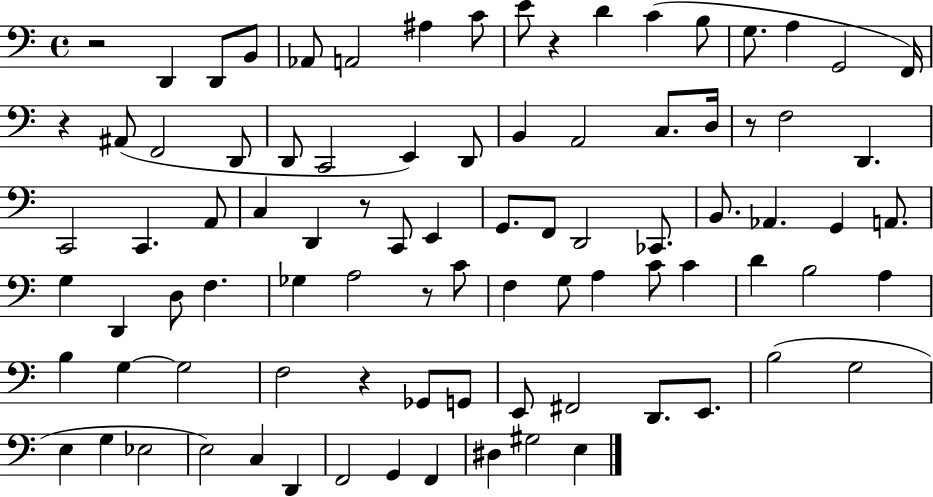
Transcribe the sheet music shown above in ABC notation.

X:1
T:
M:C
L:1/8
K:C clef=bass
z4 D,,2 D,, B,, | _A,, =A,,4 ^A,2 C | E z2 D2 (C2 B, | G,3/2 A,2 G,,4 F,,/2) |
z2 (^A,, F,,4 D,, | D,, C,,4 E,,2) D,, | B,,2 A,,4 C,3/2 D,/2 | z F,4 D,,3 |
C,,4 C,,3 A,, | C,2 D,,2 z C,, E,,2 | G,,3/2 F,, D,,4 _C,,3/2 | B,,3/2 _A,,3 G,,2 =A,,3/2 |
G,2 D,,2 D, F,3 | _G,2 A,4 z C | F,2 G, A,2 C C2 | D2 B,4 A,2 |
B,2 G,2- G,4 | F,4 z2 _G,, =G,, | E,, ^F,,4 D,,3/2 E,,3/2 | (B,4 G,4 |
E,2 G,2 _E,4 | E,4) C,2 D,,2 | F,,4 G,,2 F,,2 | ^D,2 ^G,4 E,2 |]